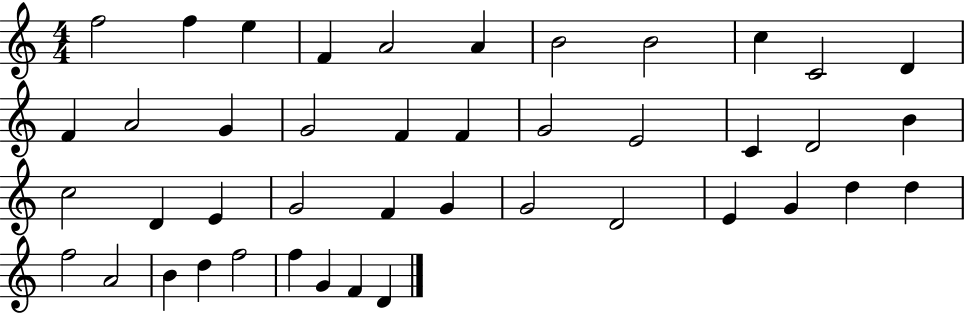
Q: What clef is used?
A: treble